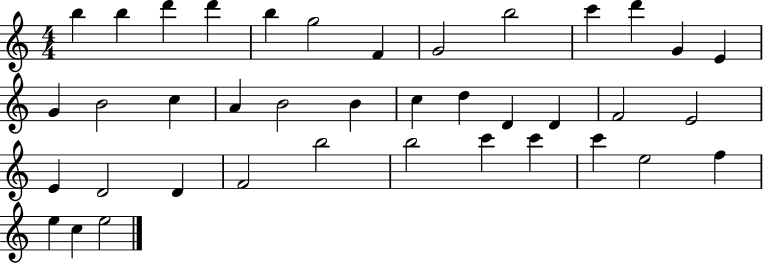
B5/q B5/q D6/q D6/q B5/q G5/h F4/q G4/h B5/h C6/q D6/q G4/q E4/q G4/q B4/h C5/q A4/q B4/h B4/q C5/q D5/q D4/q D4/q F4/h E4/h E4/q D4/h D4/q F4/h B5/h B5/h C6/q C6/q C6/q E5/h F5/q E5/q C5/q E5/h